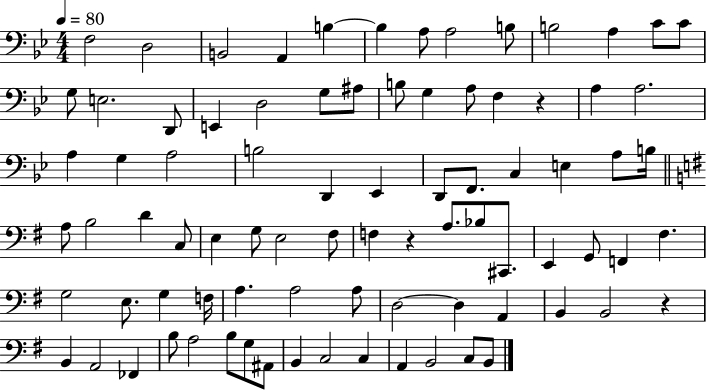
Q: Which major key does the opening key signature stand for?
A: Bb major